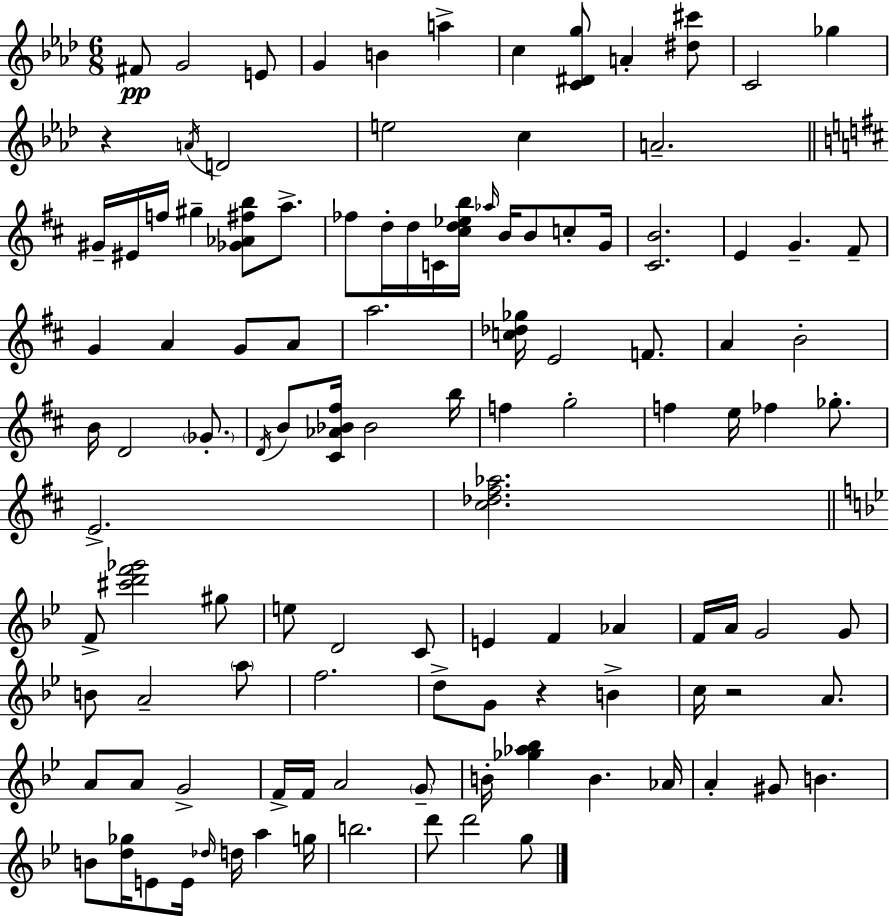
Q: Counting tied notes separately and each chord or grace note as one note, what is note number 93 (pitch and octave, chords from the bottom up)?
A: B4